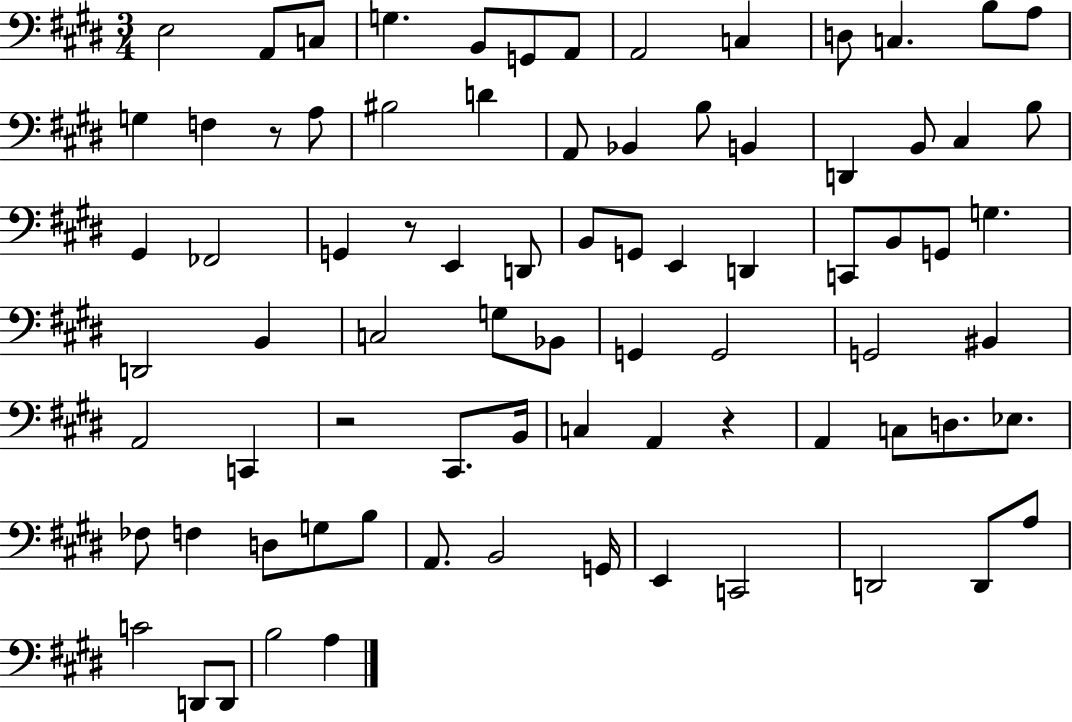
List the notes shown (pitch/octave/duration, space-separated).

E3/h A2/e C3/e G3/q. B2/e G2/e A2/e A2/h C3/q D3/e C3/q. B3/e A3/e G3/q F3/q R/e A3/e B#3/h D4/q A2/e Bb2/q B3/e B2/q D2/q B2/e C#3/q B3/e G#2/q Fb2/h G2/q R/e E2/q D2/e B2/e G2/e E2/q D2/q C2/e B2/e G2/e G3/q. D2/h B2/q C3/h G3/e Bb2/e G2/q G2/h G2/h B#2/q A2/h C2/q R/h C#2/e. B2/s C3/q A2/q R/q A2/q C3/e D3/e. Eb3/e. Fb3/e F3/q D3/e G3/e B3/e A2/e. B2/h G2/s E2/q C2/h D2/h D2/e A3/e C4/h D2/e D2/e B3/h A3/q